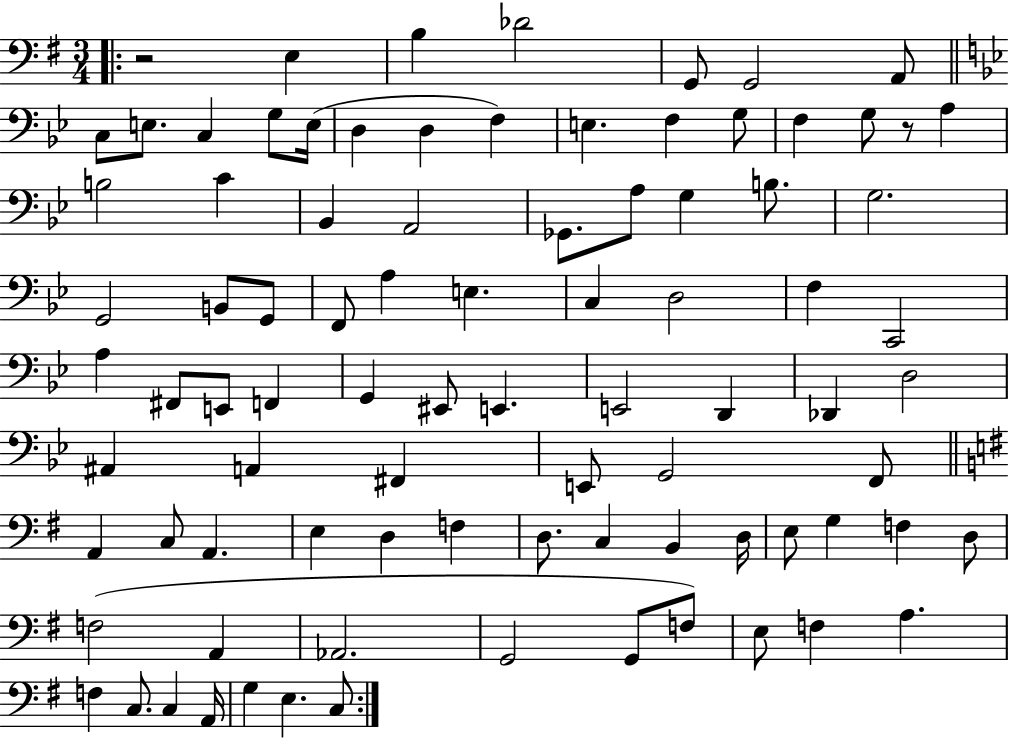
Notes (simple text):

R/h E3/q B3/q Db4/h G2/e G2/h A2/e C3/e E3/e. C3/q G3/e E3/s D3/q D3/q F3/q E3/q. F3/q G3/e F3/q G3/e R/e A3/q B3/h C4/q Bb2/q A2/h Gb2/e. A3/e G3/q B3/e. G3/h. G2/h B2/e G2/e F2/e A3/q E3/q. C3/q D3/h F3/q C2/h A3/q F#2/e E2/e F2/q G2/q E#2/e E2/q. E2/h D2/q Db2/q D3/h A#2/q A2/q F#2/q E2/e G2/h F2/e A2/q C3/e A2/q. E3/q D3/q F3/q D3/e. C3/q B2/q D3/s E3/e G3/q F3/q D3/e F3/h A2/q Ab2/h. G2/h G2/e F3/e E3/e F3/q A3/q. F3/q C3/e. C3/q A2/s G3/q E3/q. C3/e